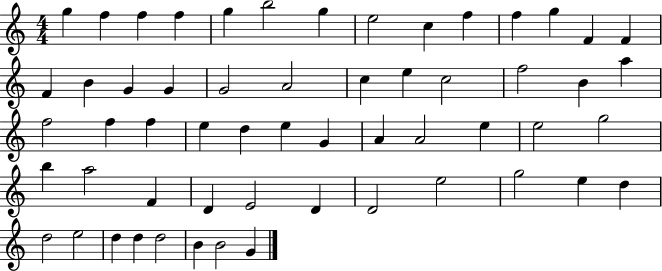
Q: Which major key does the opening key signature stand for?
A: C major